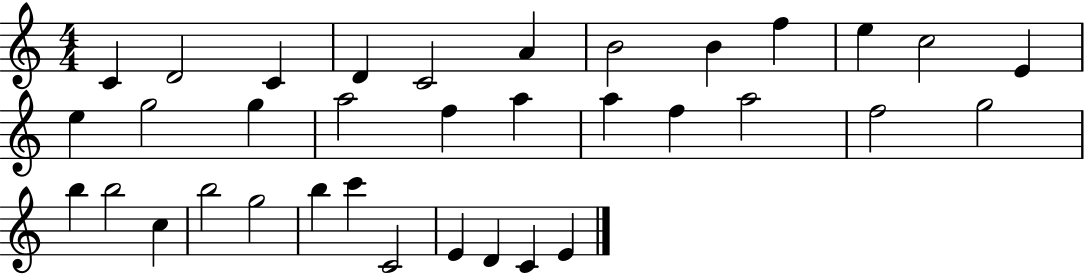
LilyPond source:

{
  \clef treble
  \numericTimeSignature
  \time 4/4
  \key c \major
  c'4 d'2 c'4 | d'4 c'2 a'4 | b'2 b'4 f''4 | e''4 c''2 e'4 | \break e''4 g''2 g''4 | a''2 f''4 a''4 | a''4 f''4 a''2 | f''2 g''2 | \break b''4 b''2 c''4 | b''2 g''2 | b''4 c'''4 c'2 | e'4 d'4 c'4 e'4 | \break \bar "|."
}